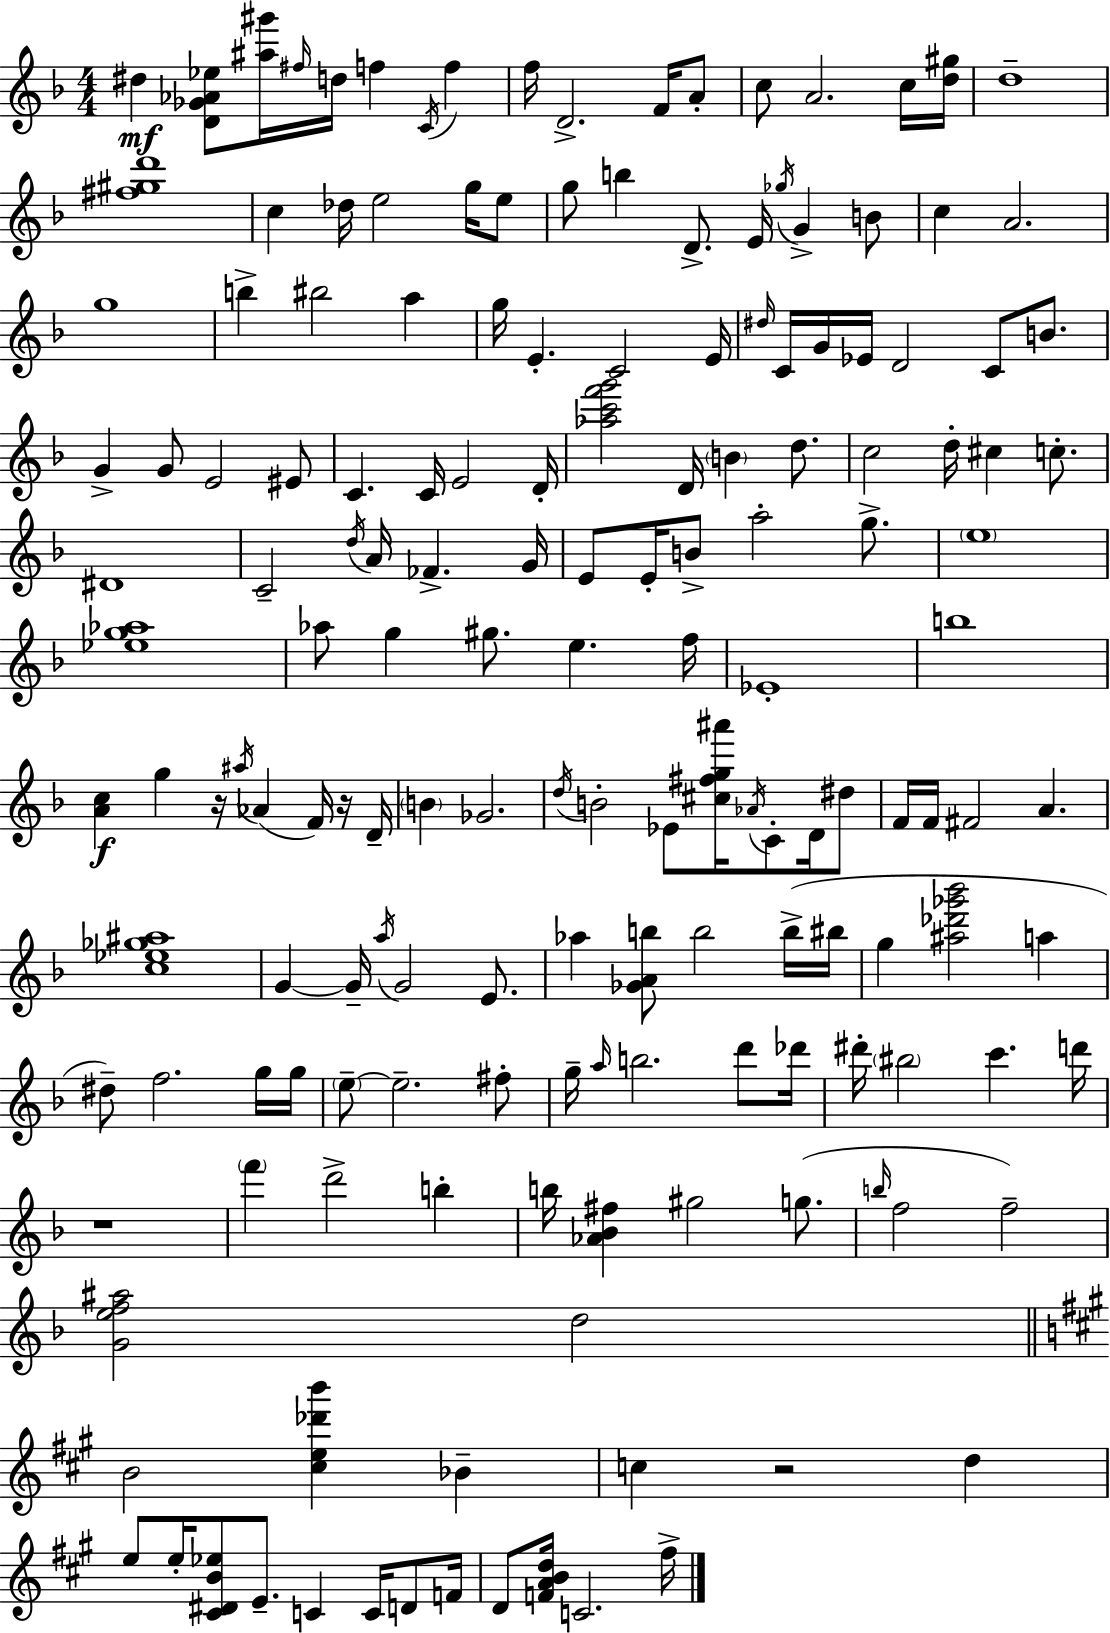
{
  \clef treble
  \numericTimeSignature
  \time 4/4
  \key f \major
  dis''4\mf <d' ges' aes' ees''>8 <ais'' gis'''>16 \grace { fis''16 } d''16 f''4 \acciaccatura { c'16 } f''4 | f''16 d'2.-> f'16 a'8-. | c''8 a'2. c''16 <d'' gis''>16 | d''1-- | \break <fis'' gis'' d'''>1 | c''4 des''16 e''2 g''16 e''8 | g''8 b''4 d'8.-> e'16 \acciaccatura { ges''16 } g'4-> b'8 | c''4 a'2. | \break g''1 | b''4-> bis''2 a''4 | g''16 e'4.-. c'2 e'16 | \grace { dis''16 } c'16 g'16 ees'16 d'2 c'8 b'8. | \break g'4-> g'8 e'2 eis'8 | c'4. c'16 e'2 d'16-. | <aes'' c''' f''' g'''>2 d'16 \parenthesize b'4 d''8. | c''2 d''16-. cis''4 c''8.-. | \break dis'1 | c'2-- \acciaccatura { d''16 } a'16 fes'4.-> g'16 | e'8 e'16-. b'8-> a''2-. g''8.-> | \parenthesize e''1 | \break <ees'' g'' aes''>1 | aes''8 g''4 gis''8. e''4. f''16 | ees'1-. | b''1 | \break <a' c''>4\f g''4 r16 \acciaccatura { ais''16 }( aes'4 f'16) r16 d'16-- | \parenthesize b'4 ges'2. | \acciaccatura { d''16 } b'2-. ees'8 <cis'' fis'' g'' ais'''>16 \acciaccatura { aes'16 } c'8-. d'16 dis''8 | f'16 f'16 fis'2 a'4. | \break <c'' ees'' ges'' ais''>1 | g'4~ g'16-- \acciaccatura { a''16 } g'2 e'8. | aes''4 <ges' a' b''>8 b''2 b''16->( bis''16 | g''4 <ais'' des''' ges''' bes'''>2 a''4 | \break dis''8--) f''2. g''16 g''16 | \parenthesize e''8--~ e''2.-- fis''8-. | g''16-- \grace { a''16 } b''2. d'''8 des'''16 | dis'''16-. \parenthesize bis''2 c'''4. d'''16 | \break r1 | \parenthesize f'''4 d'''2-> b''4-. | b''16 <aes' bes' fis''>4 gis''2 g''8.( | \grace { b''16 } f''2 f''2--) | \break <g' e'' f'' ais''>2 d''2 | \bar "||" \break \key a \major b'2 <cis'' e'' des''' b'''>4 bes'4-- | c''4 r2 d''4 | e''8 e''16-. <cis' dis' b' ees''>8 e'8.-- c'4 c'16 d'8 f'16 | d'8 <f' a' b' d''>16 c'2. fis''16-> | \break \bar "|."
}